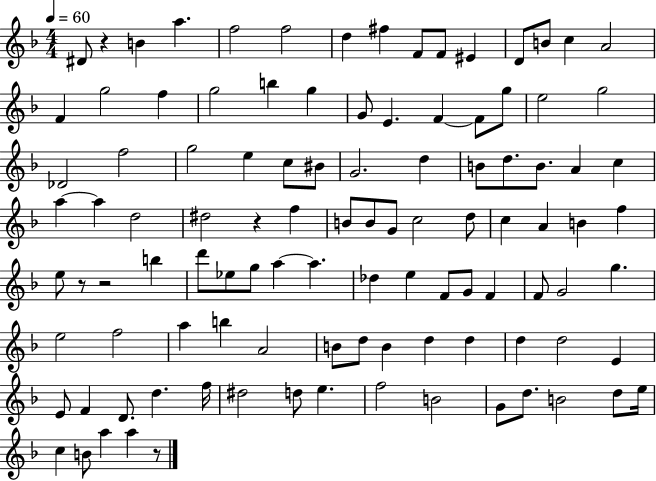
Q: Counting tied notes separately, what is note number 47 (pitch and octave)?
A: B4